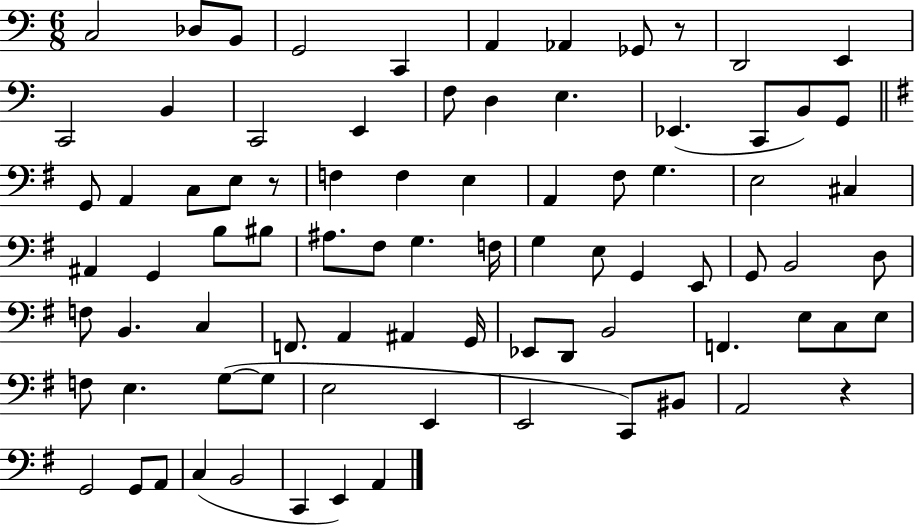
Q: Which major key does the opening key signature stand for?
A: C major